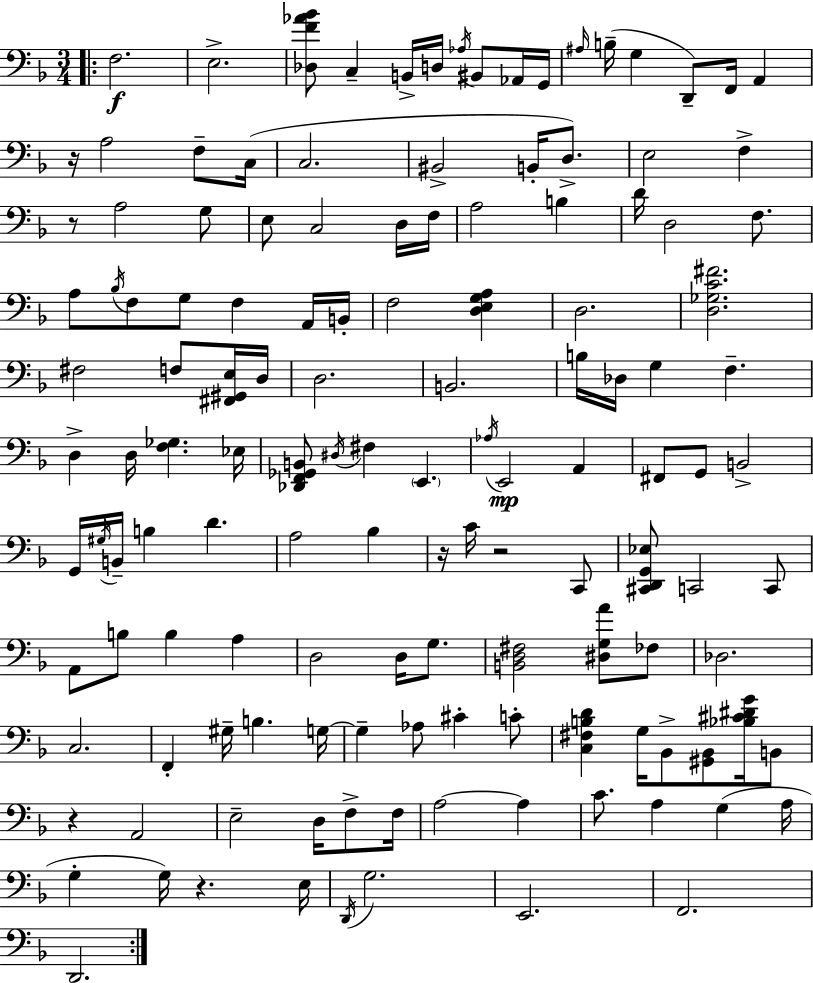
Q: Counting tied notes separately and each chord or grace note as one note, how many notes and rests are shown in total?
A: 134